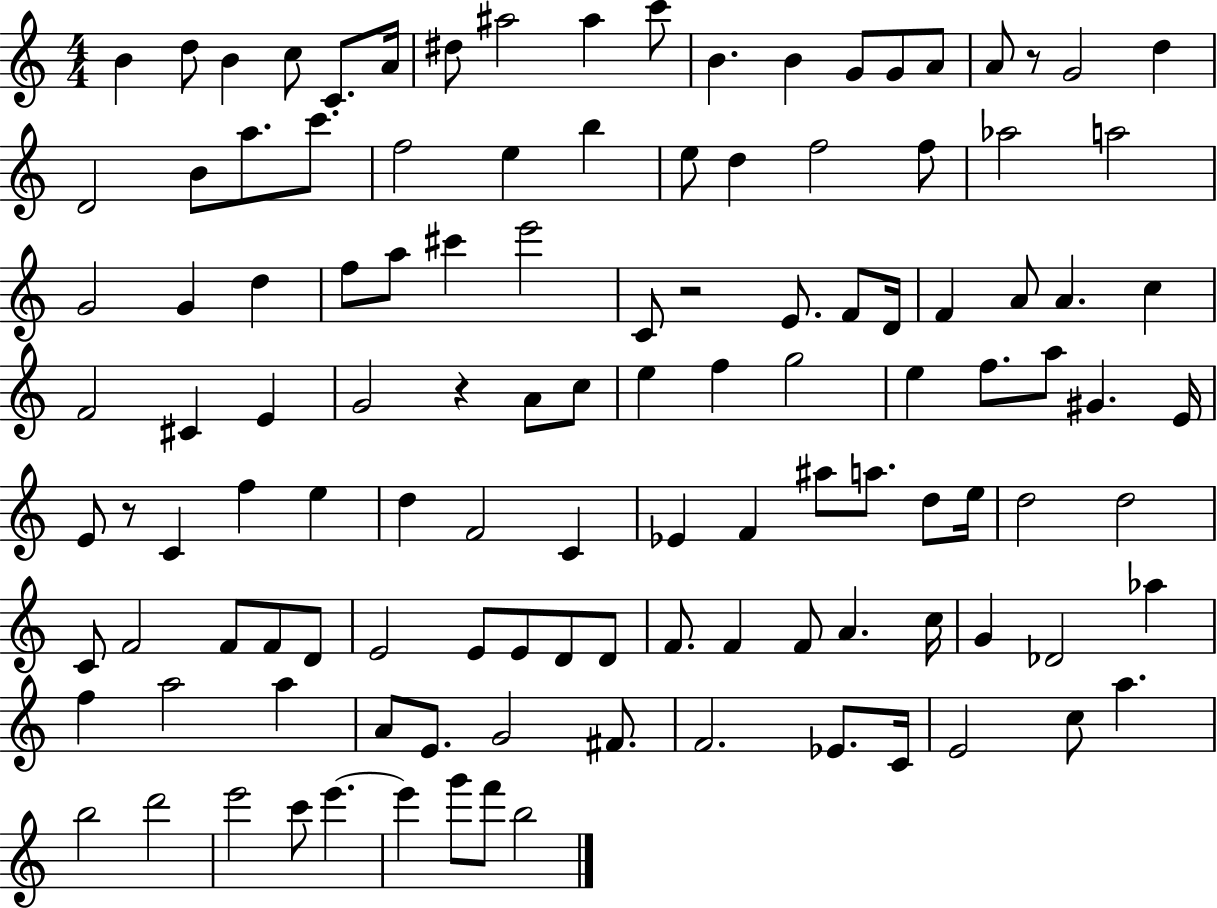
B4/q D5/e B4/q C5/e C4/e. A4/s D#5/e A#5/h A#5/q C6/e B4/q. B4/q G4/e G4/e A4/e A4/e R/e G4/h D5/q D4/h B4/e A5/e. C6/e. F5/h E5/q B5/q E5/e D5/q F5/h F5/e Ab5/h A5/h G4/h G4/q D5/q F5/e A5/e C#6/q E6/h C4/e R/h E4/e. F4/e D4/s F4/q A4/e A4/q. C5/q F4/h C#4/q E4/q G4/h R/q A4/e C5/e E5/q F5/q G5/h E5/q F5/e. A5/e G#4/q. E4/s E4/e R/e C4/q F5/q E5/q D5/q F4/h C4/q Eb4/q F4/q A#5/e A5/e. D5/e E5/s D5/h D5/h C4/e F4/h F4/e F4/e D4/e E4/h E4/e E4/e D4/e D4/e F4/e. F4/q F4/e A4/q. C5/s G4/q Db4/h Ab5/q F5/q A5/h A5/q A4/e E4/e. G4/h F#4/e. F4/h. Eb4/e. C4/s E4/h C5/e A5/q. B5/h D6/h E6/h C6/e E6/q. E6/q G6/e F6/e B5/h